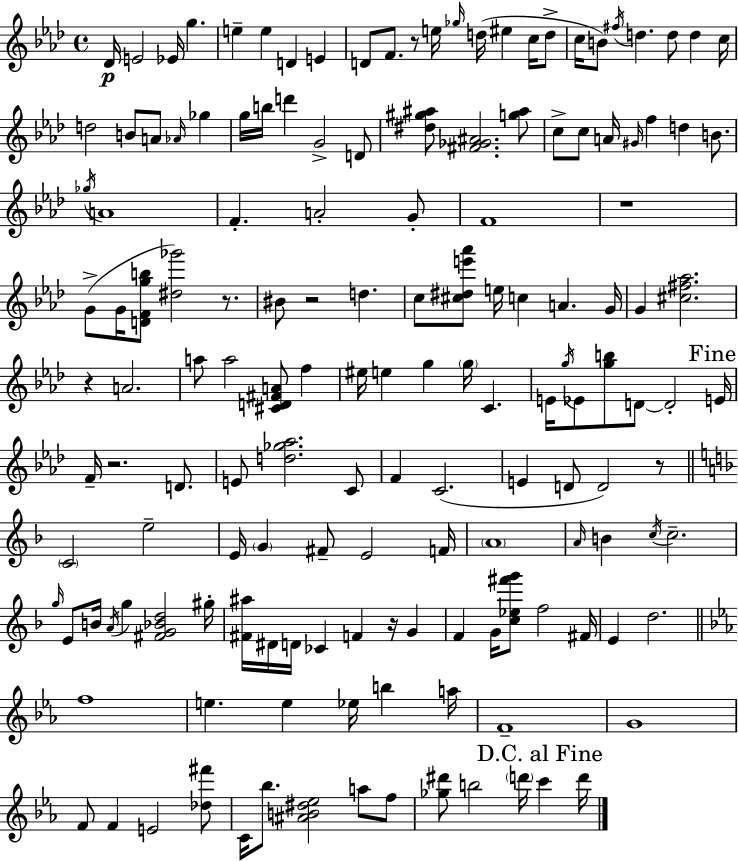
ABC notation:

X:1
T:
M:C
L:1/8
K:Fm
!p!D/2 =E4 _E/2 g3 | !tenuto!=e2 =e2 =D2 =E2 | =D F3/2 z =e/2 {_g/2} (=d/2 ^e2 c/2 !accent!=d | c/2 =B) {/^f/2} =d3 =d =d2 c/2 |
=d4 =B =A {_A/2} _g2 | g/2 =b/2 =d'2 !accent!G4 =D | [^d^g^a] [^F_G^A]6 [=g^a] | !accent!c c =A/2 {^G/2} f2 =d2 =B3/2 |
{/_g/2} =A8 | .F3 .=A4 .G | F8 | z8 |
(!accent!G G/2 [=DFg=b] [^d_g']4) z3/2 | ^B z4 =d3 | c [^c^d=e'a'] =e/2 =c2 =A3 G/2 | G2 [^c^fa]6 |
z2 =A6 | =a =a4 [^C=D^F=A] =f2 | ^e/2 =e2 g2 g/2 C3 | =E/2 {/g/2} _E [g=b] =D- .=D4 =E/2 "^Fine"|
!tenuto!F/2 z6 =D3/2 | =E [=d_ga]6 C | F2 (C6 | =E2 =D =D4) z ||
K:F
C4 !tenuto!e4 | E/2 G2 !tenuto!^F E4 =F/2 | A8 | {A/2} =B2 {/c/2} !tenuto!c6 |
{g/2} E =B/2 {/A/2} g2 [^FG_Bd]4 .^g/2 | [^F^a]/2 ^D/2 =D/2 _C2 =F2 z/2 G2 | F2 G/2 [c_e^f'g'] =f4 ^F/2 | E2 d6 ||
K:Cm
f8 | =e3 =e2 _e/2 =b2 =a/2 | !tenuto!F8 | G8 |
F F2 =E4 [_d^f'] | C/2 b3/2 [^A=B^de]4 =a f | [_g^d'] =b4 =d'/2 c'2 =d'/2 "^D.C. al Fine"|]